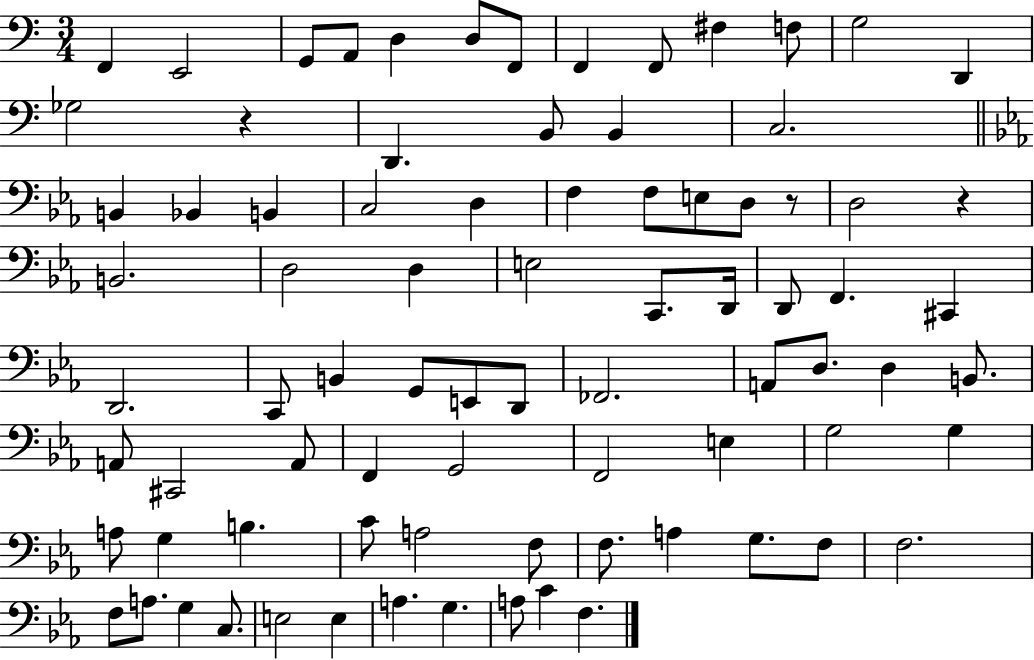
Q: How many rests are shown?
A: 3